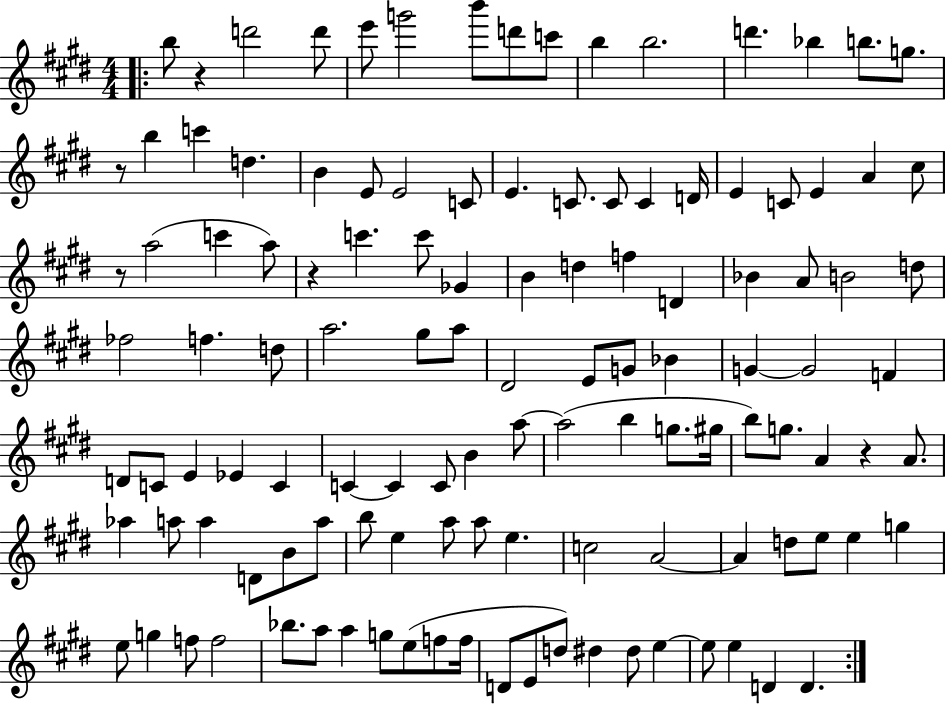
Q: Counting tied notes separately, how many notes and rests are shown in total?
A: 120